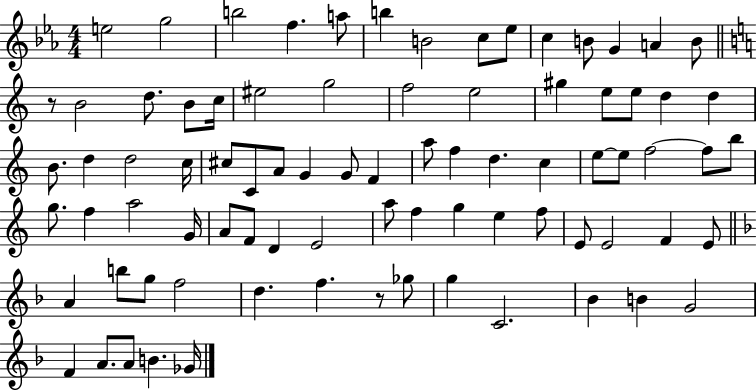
{
  \clef treble
  \numericTimeSignature
  \time 4/4
  \key ees \major
  e''2 g''2 | b''2 f''4. a''8 | b''4 b'2 c''8 ees''8 | c''4 b'8 g'4 a'4 b'8 | \break \bar "||" \break \key c \major r8 b'2 d''8. b'8 c''16 | eis''2 g''2 | f''2 e''2 | gis''4 e''8 e''8 d''4 d''4 | \break b'8. d''4 d''2 c''16 | cis''8 c'8 a'8 g'4 g'8 f'4 | a''8 f''4 d''4. c''4 | e''8~ e''8 f''2~ f''8 b''8 | \break g''8. f''4 a''2 g'16 | a'8 f'8 d'4 e'2 | a''8 f''4 g''4 e''4 f''8 | e'8 e'2 f'4 e'8 | \break \bar "||" \break \key f \major a'4 b''8 g''8 f''2 | d''4. f''4. r8 ges''8 | g''4 c'2. | bes'4 b'4 g'2 | \break f'4 a'8. a'8 b'4. ges'16 | \bar "|."
}